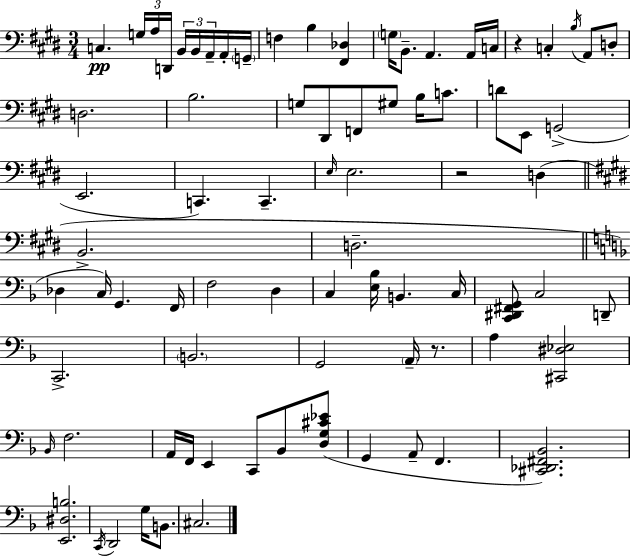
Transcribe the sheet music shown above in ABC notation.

X:1
T:
M:3/4
L:1/8
K:E clef=bass
!pp!=C,3 (3=G,/2 A,/2 =D,,/2 (3B,,/2 B,,/2 !tenuto!A,,/2 .A,,/2 !tenuto!=G,,/2 | =F,2 B,2 [^F,,_D,]2 | =G,/2 !tenuto!B,,3/2 A,,3 A,,/2 =C,/2 | z2 .=C,2 {/B,/2} A,, .=D, |
=D,6 | B,6 | =G, D,, =F,, ^G, B,/2 =C3/2 | =D E,, (!accent!=G,,4 |
E,,6 | =C,,3) !tenuto!=C,,3 | {E,/2} E,6 | z4 (=D,2 ||
K:E clef=bass
!accent!B,,6 | !tenuto!=D,6 ||
K:F clef=bass
_D,2 C,/2) G,,3 F,,/2 | F,4 D,2 | C,2 [E,B,]/2 =B,,3 C,/2 | [C,,^D,,^F,,G,,] C,4 !tenuto!=D,, |
!accent!C,,6 | =B,,6 | G,,4 !tenuto!A,,/2 z3/2 | A,2 [^C,,^D,_E,]4 |
{B,,/2} F,6 | A,,/2 F,,/2 E,,2 C,, B,, ([D,G,^C_E] | G,,2 !tenuto!A,, F,,3 | [^C,,_D,,^F,,B,,]6) |
[E,,^D,=B,]6 | {/C,,/2} D,,4 G,/2 =B,,3/2 | ^C,6 |]